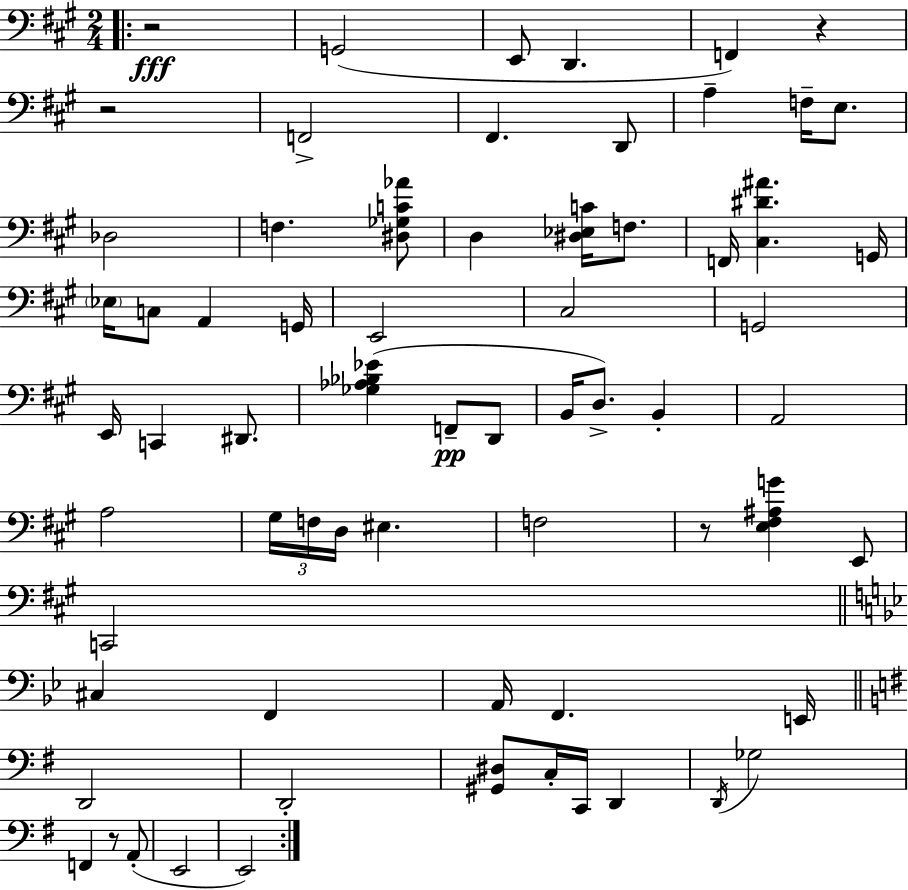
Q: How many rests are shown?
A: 5